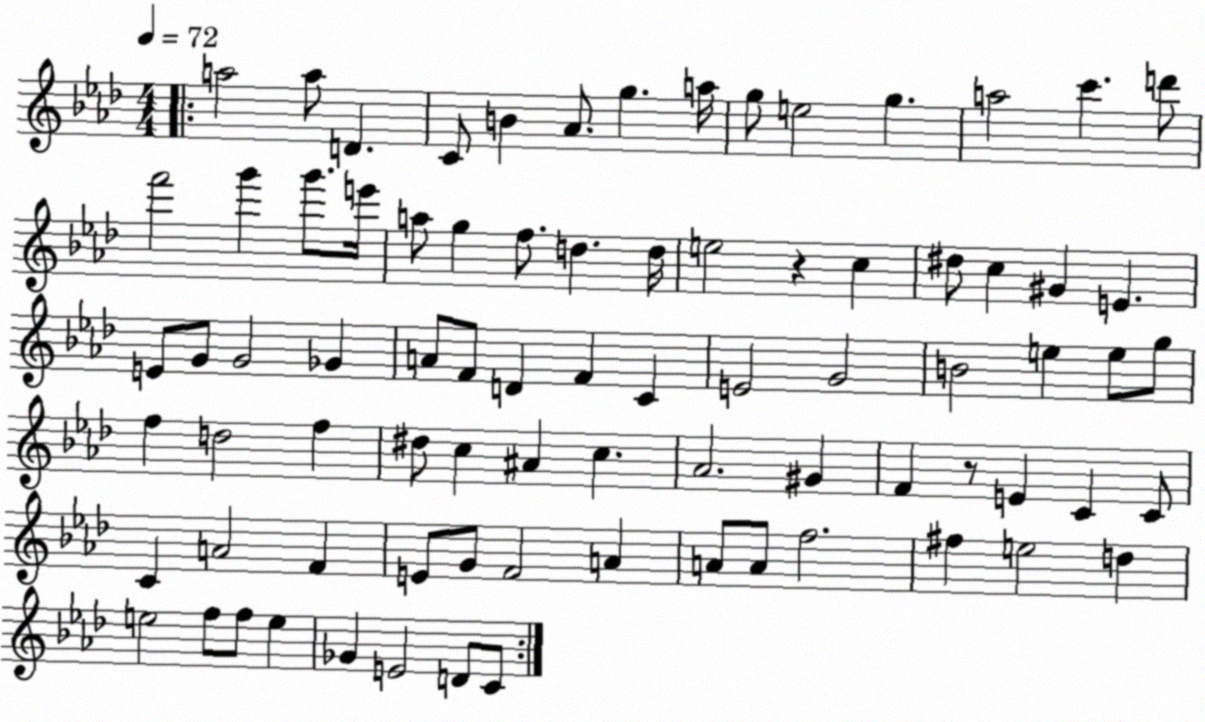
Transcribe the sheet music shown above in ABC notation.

X:1
T:
M:4/4
L:1/8
Q:1/4=72
K:Ab
|: =a4 =a =D3 | C =B2 A3/2 g3 =a/2 | g =e4 g3 | =a4 c'3 =d' |
f'4 g'2 g'3/2 =e'/2 | =a g2 f3/2 =d3 =d/2 | =e4 z2 c2 | ^d c2 ^G2 =E3 |
=E G G4 _G2 | =A F =D2 F2 C2 | =E4 G4 | =B4 =e2 =e g |
f2 =d4 f2 | ^d c2 ^A2 c3 | A6 ^G2 | F2 z =E2 C2 C |
C2 =A4 F2 | =E G F4 =A2 | =A =A f6 | ^f2 =e4 =d2 |
=e4 f f =e2 | _G2 =E4 =D C :|